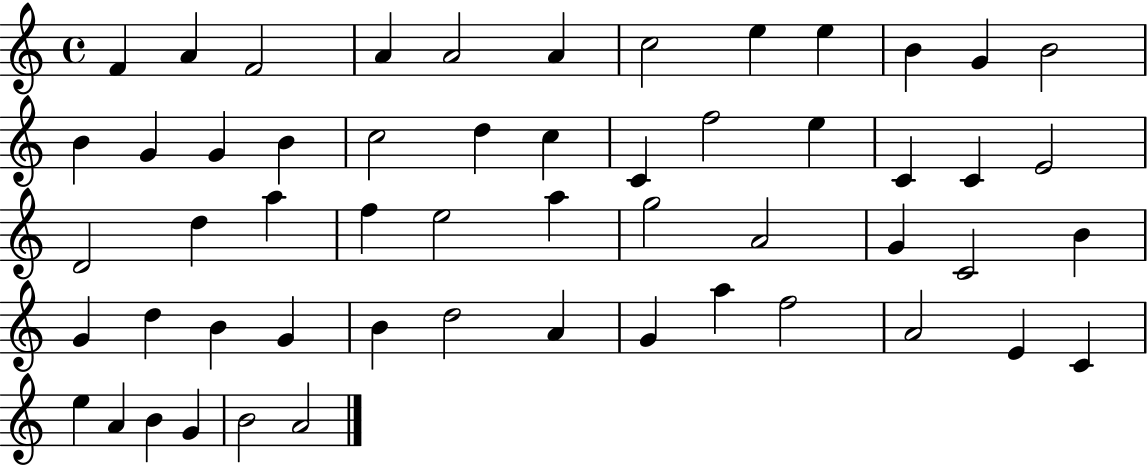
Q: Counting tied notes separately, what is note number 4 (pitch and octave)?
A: A4